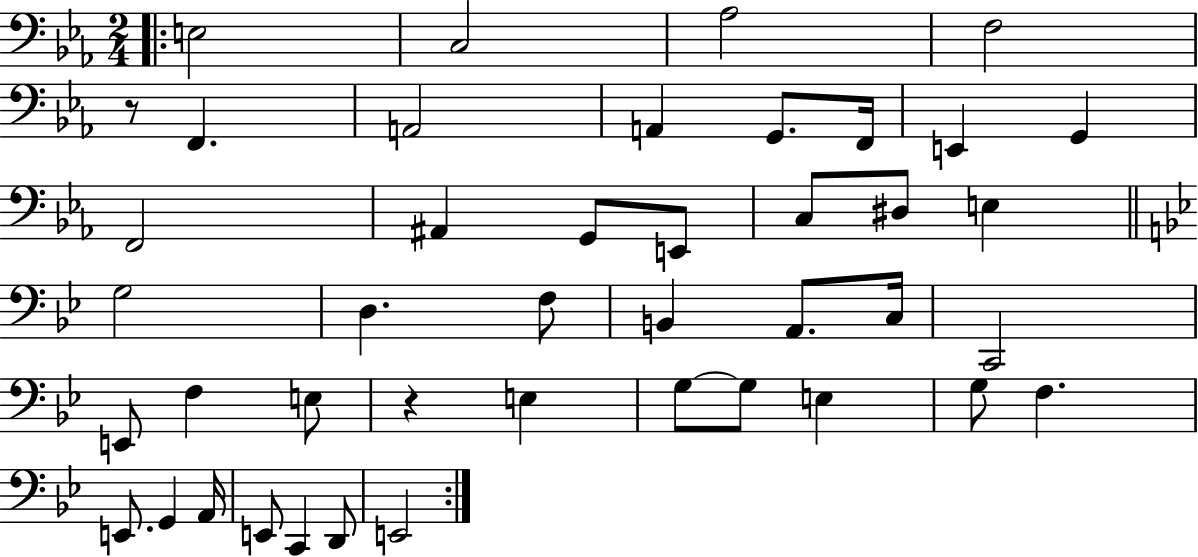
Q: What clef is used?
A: bass